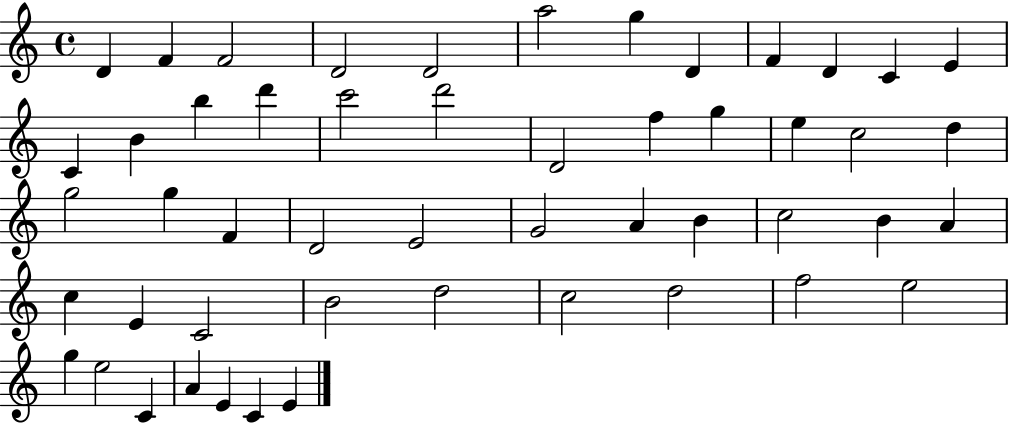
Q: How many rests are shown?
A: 0